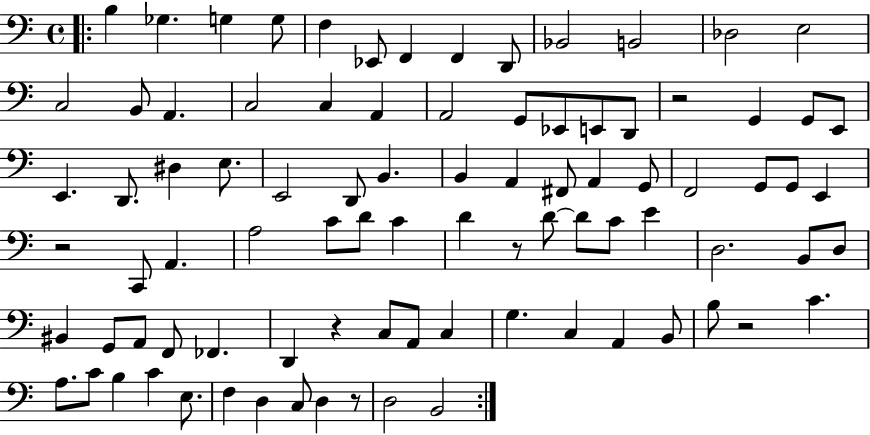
B3/q Gb3/q. G3/q G3/e F3/q Eb2/e F2/q F2/q D2/e Bb2/h B2/h Db3/h E3/h C3/h B2/e A2/q. C3/h C3/q A2/q A2/h G2/e Eb2/e E2/e D2/e R/h G2/q G2/e E2/e E2/q. D2/e. D#3/q E3/e. E2/h D2/e B2/q. B2/q A2/q F#2/e A2/q G2/e F2/h G2/e G2/e E2/q R/h C2/e A2/q. A3/h C4/e D4/e C4/q D4/q R/e D4/e D4/e C4/e E4/q D3/h. B2/e D3/e B#2/q G2/e A2/e F2/e Fb2/q. D2/q R/q C3/e A2/e C3/q G3/q. C3/q A2/q B2/e B3/e R/h C4/q. A3/e. C4/e B3/q C4/q E3/e. F3/q D3/q C3/e D3/q R/e D3/h B2/h